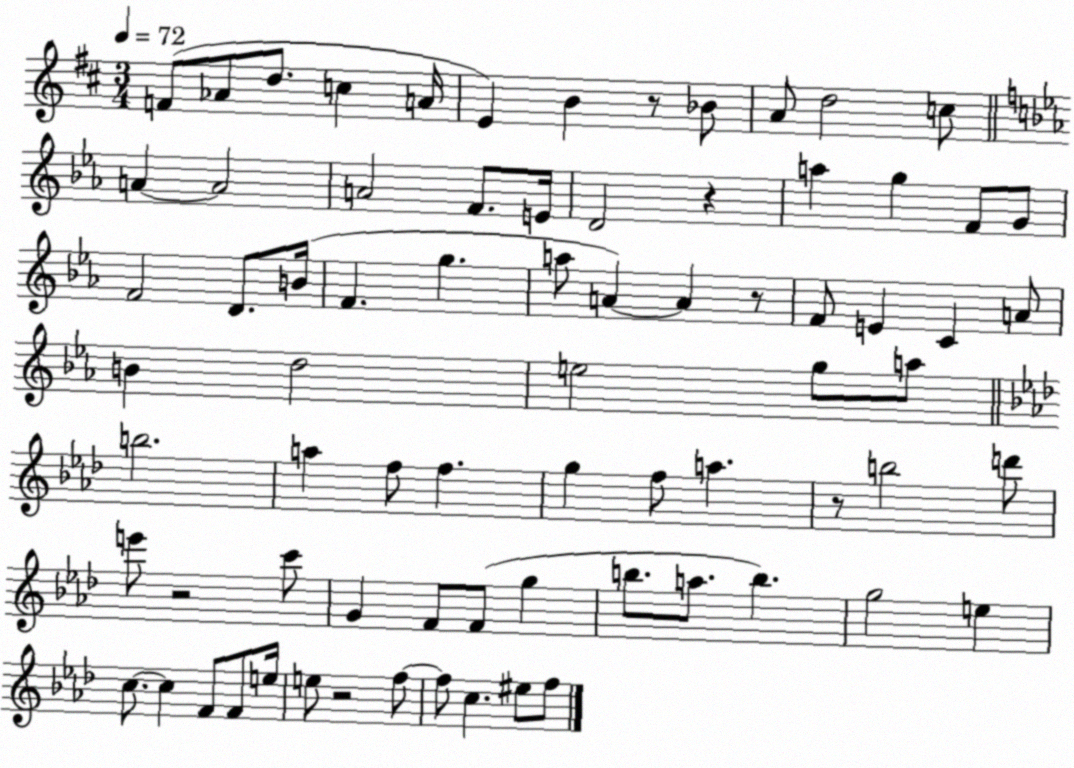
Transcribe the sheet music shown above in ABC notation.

X:1
T:
M:3/4
L:1/8
Q:1/4=72
K:D
(=F _A d3/2 =c2 =A/2 | E2) B2 z _B | A d4 =c ||
K:Eb
=A2- =A4 | =A4 F3/2 =E/2 | D4 z2 | =a2 g2 F G |
F4 D3/2 (=B/2 | F3 g3 | =a =A2-) =A2 z | F =E2 C2 =A |
=B2 d4 | =e4 g =a ||
K:Fm
=b6 | =a2 f f3 | g2 f =a3 | z =b4 =d' |
=e' z4 c' | G2 F (F g2 | =b3/2 =a3/2 =b3) | g4 =e2 |
c3/2- c2 F F =e/2 | =e z4 f- | f c3 ^e f |]